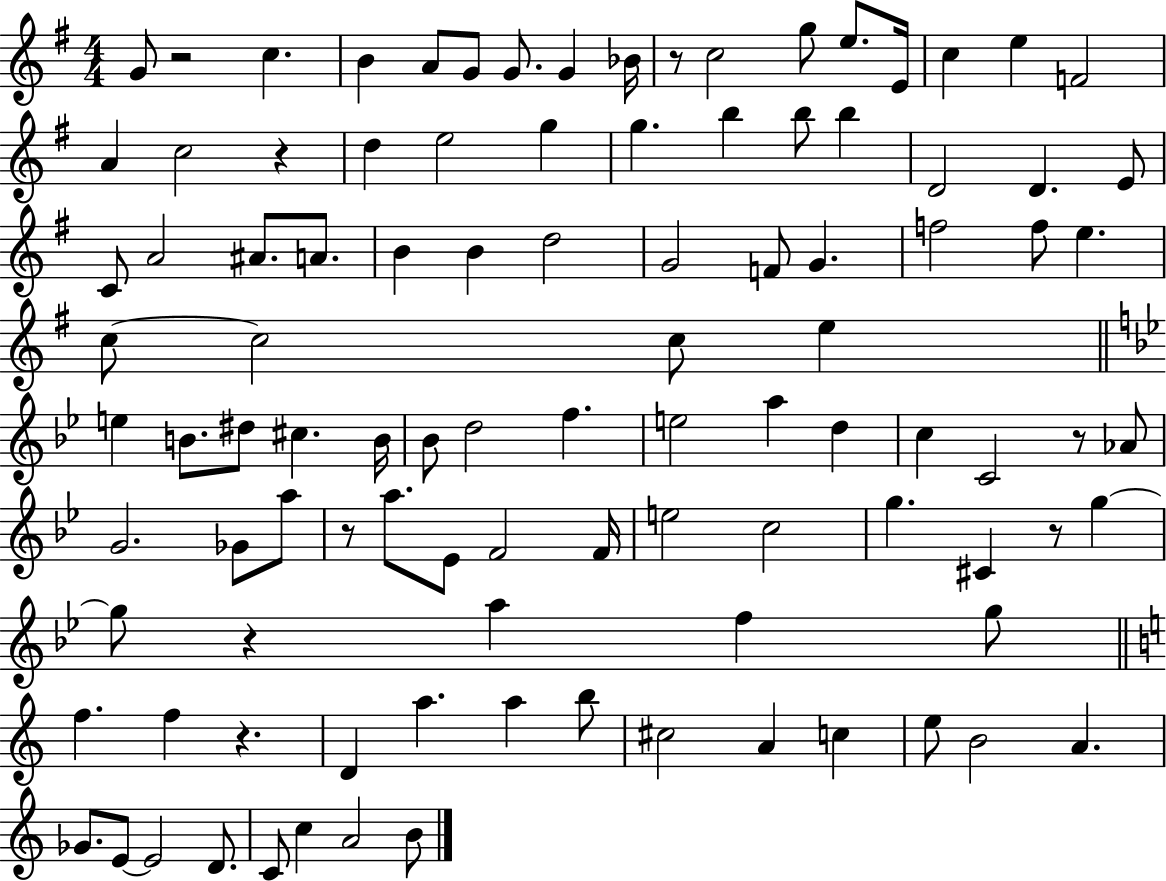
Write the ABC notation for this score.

X:1
T:
M:4/4
L:1/8
K:G
G z4 c3 | B2 A G G3/2 G2 _B/2 | z c4 g e3/2 E/2 | c2 e2 =F4 |
A2 c4 z2 | d2 e4 g2 | g3 b2 b b2 | D4 D3 E |
C A4 ^A3/2 =A3/2 | B2 B2 d4 | G4 =F G3 | =f4 =f e3 |
c- c4 c e2 ||
K:Gm
=e2 =B3/2 ^d ^c3 =B/2 | B d4 f3 | =e4 a2 d2 | c2 C4 z _A |
G6 _G a | z a3/2 E F4 F/2 | =e4 c4 | g3 ^C2 z g2- |
g z2 a2 f2 g ||
K:C
f3 f2 z3 | D2 a3 a2 b | ^c4 A2 =c2 | e B4 A3 |
_G3/2 E- E4 D3/2 | C c2 A4 B |]